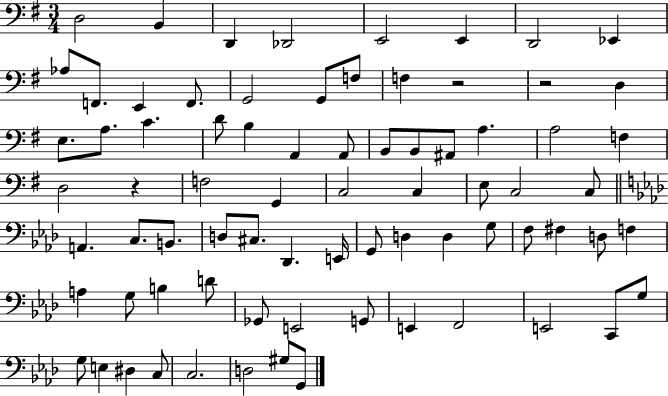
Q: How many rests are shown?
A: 3